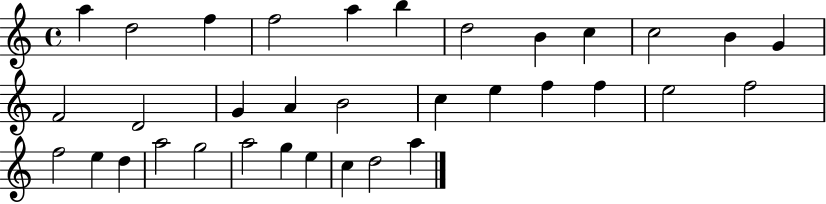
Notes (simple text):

A5/q D5/h F5/q F5/h A5/q B5/q D5/h B4/q C5/q C5/h B4/q G4/q F4/h D4/h G4/q A4/q B4/h C5/q E5/q F5/q F5/q E5/h F5/h F5/h E5/q D5/q A5/h G5/h A5/h G5/q E5/q C5/q D5/h A5/q